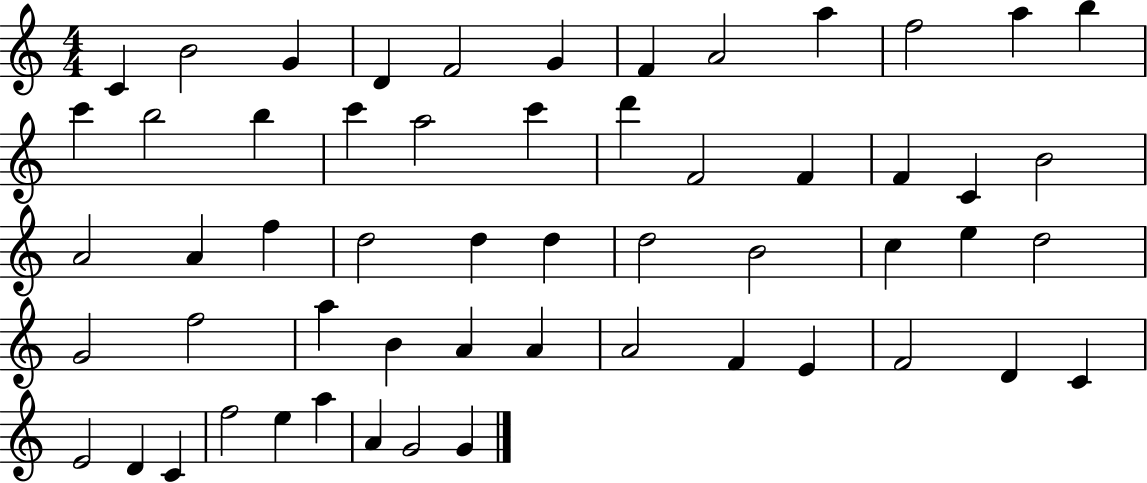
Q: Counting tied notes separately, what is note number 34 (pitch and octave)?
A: E5